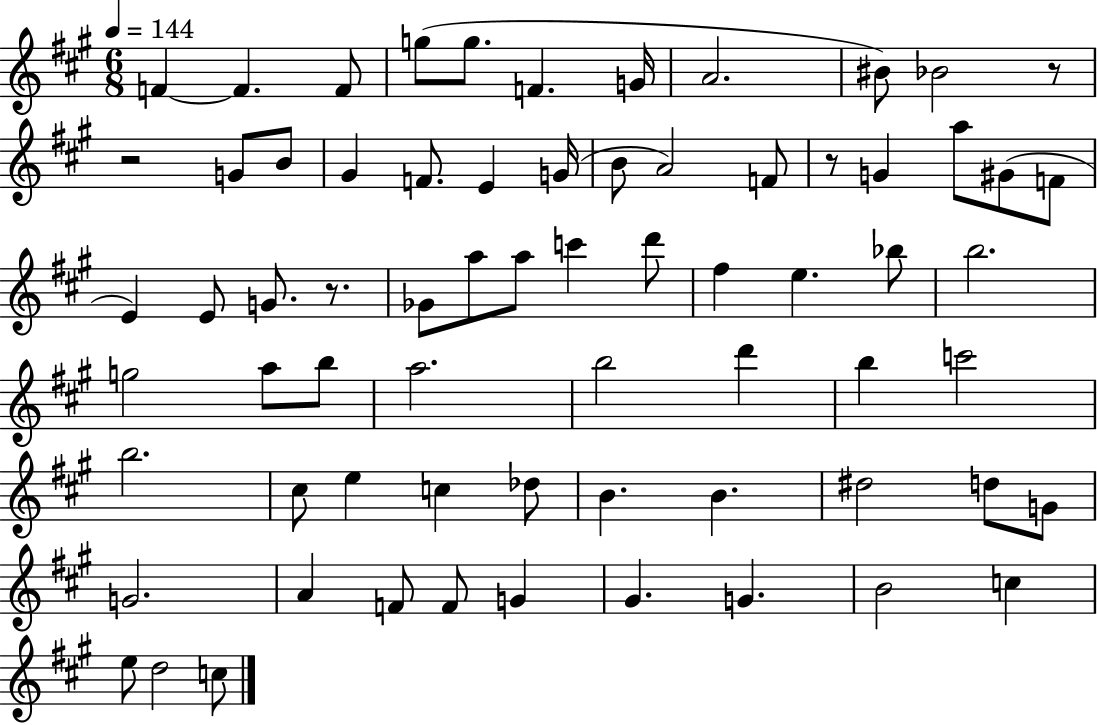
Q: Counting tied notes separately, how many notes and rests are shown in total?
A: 69